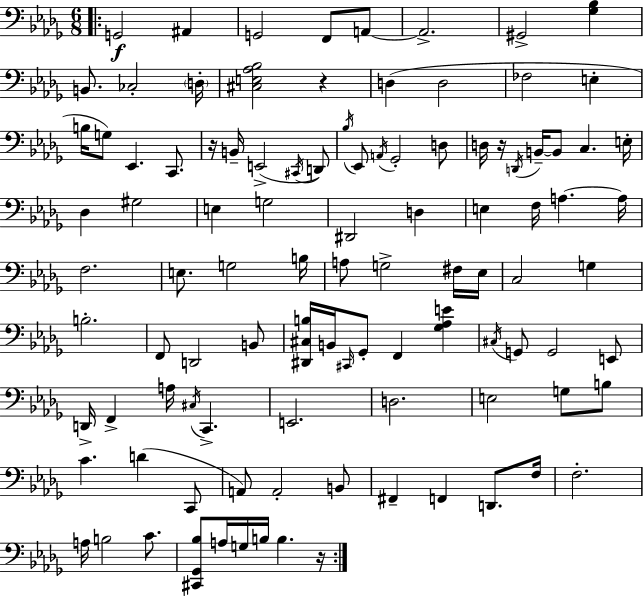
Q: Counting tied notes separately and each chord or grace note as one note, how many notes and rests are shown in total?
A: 102